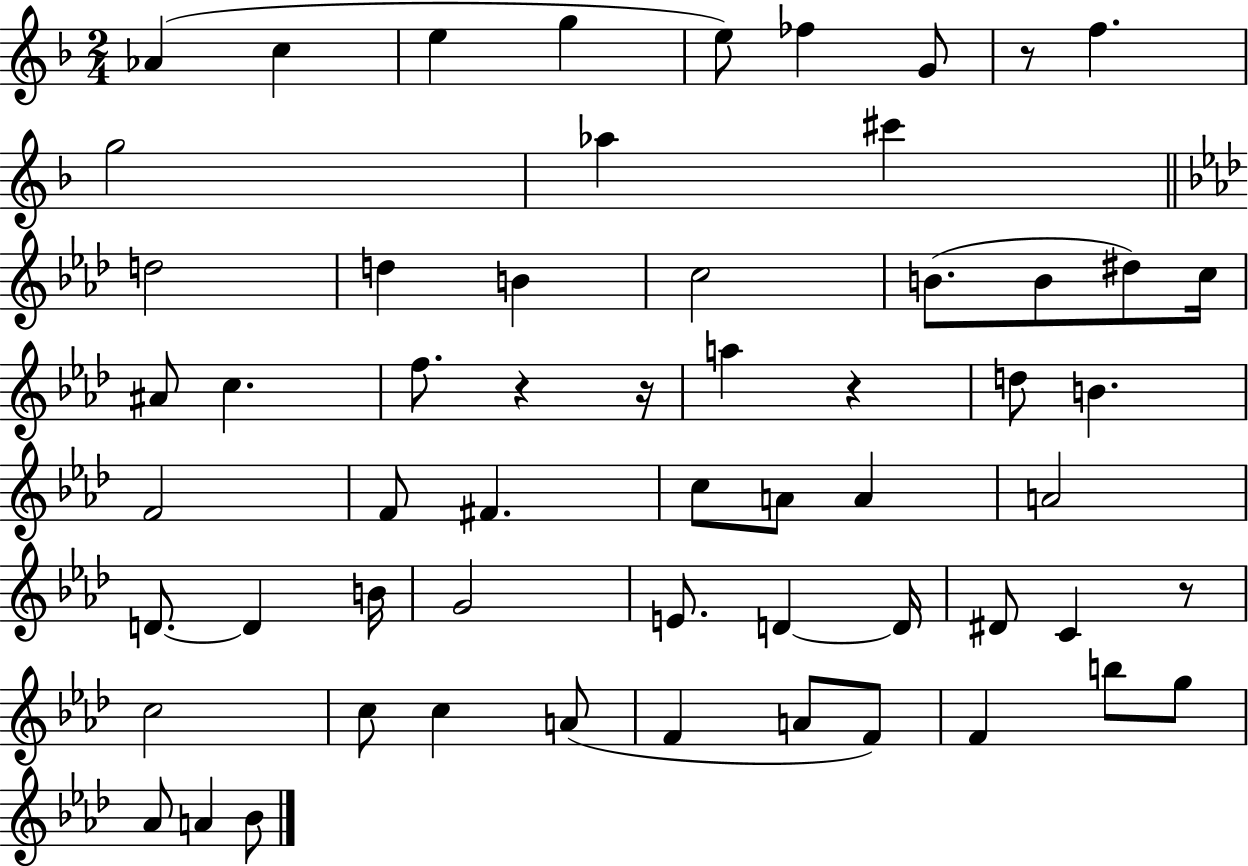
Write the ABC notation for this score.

X:1
T:
M:2/4
L:1/8
K:F
(_A2 c2 | e2 g2 | e) _f2 G | z f3 |
g4 | _a2 ^c'2 ||
K:Ab
=d4 | =d2 =B2 | c4 | (=B3/2 =B ^d) c/2 |
^A c3 | f3/2 z2 z/2 | =a2 z2 | =d =B3 |
F4 | F ^F3 | c =A =A2 | =A4 |
=D3/2- =D2 =B/2 | G4 | =E3/2 =D2- =D/2 | ^D C2 z |
c4 | c c2 (=A | F2 =A F) | F2 =b g |
A =A2 B |]